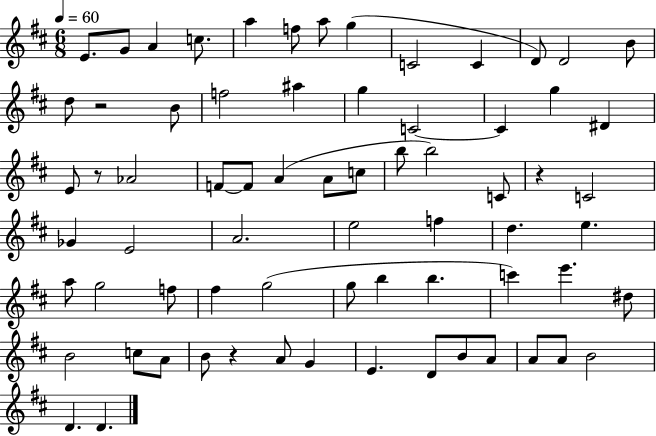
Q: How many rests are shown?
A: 4